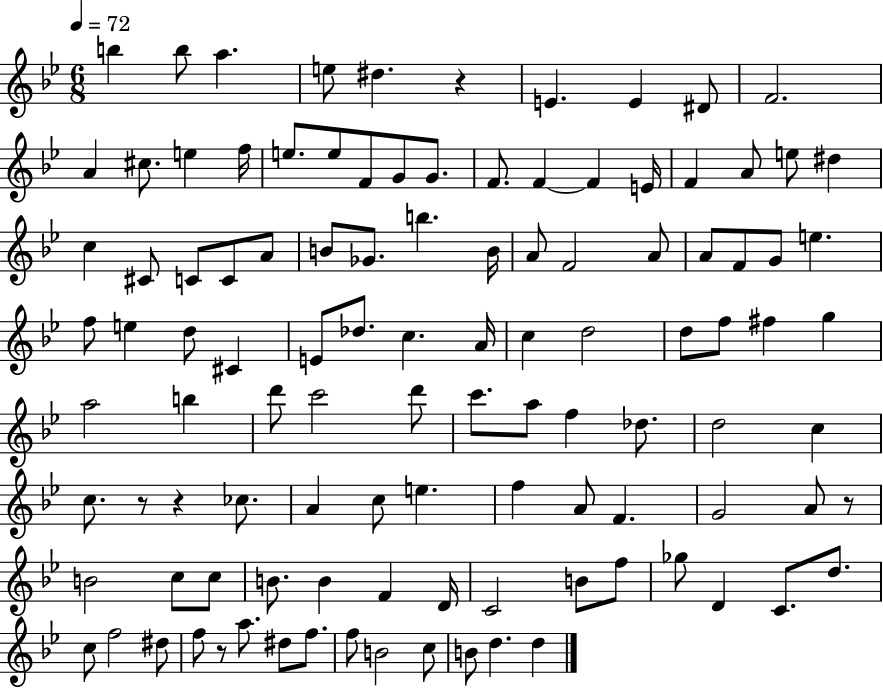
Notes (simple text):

B5/q B5/e A5/q. E5/e D#5/q. R/q E4/q. E4/q D#4/e F4/h. A4/q C#5/e. E5/q F5/s E5/e. E5/e F4/e G4/e G4/e. F4/e. F4/q F4/q E4/s F4/q A4/e E5/e D#5/q C5/q C#4/e C4/e C4/e A4/e B4/e Gb4/e. B5/q. B4/s A4/e F4/h A4/e A4/e F4/e G4/e E5/q. F5/e E5/q D5/e C#4/q E4/e Db5/e. C5/q. A4/s C5/q D5/h D5/e F5/e F#5/q G5/q A5/h B5/q D6/e C6/h D6/e C6/e. A5/e F5/q Db5/e. D5/h C5/q C5/e. R/e R/q Cb5/e. A4/q C5/e E5/q. F5/q A4/e F4/q. G4/h A4/e R/e B4/h C5/e C5/e B4/e. B4/q F4/q D4/s C4/h B4/e F5/e Gb5/e D4/q C4/e. D5/e. C5/e F5/h D#5/e F5/e R/e A5/e. D#5/e F5/e. F5/e B4/h C5/e B4/e D5/q. D5/q